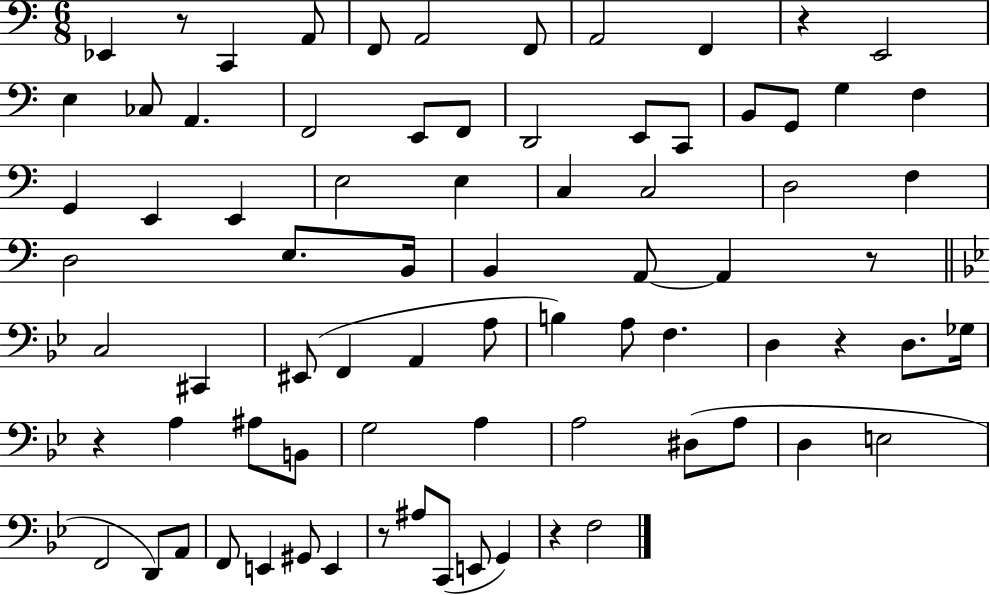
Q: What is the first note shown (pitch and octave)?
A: Eb2